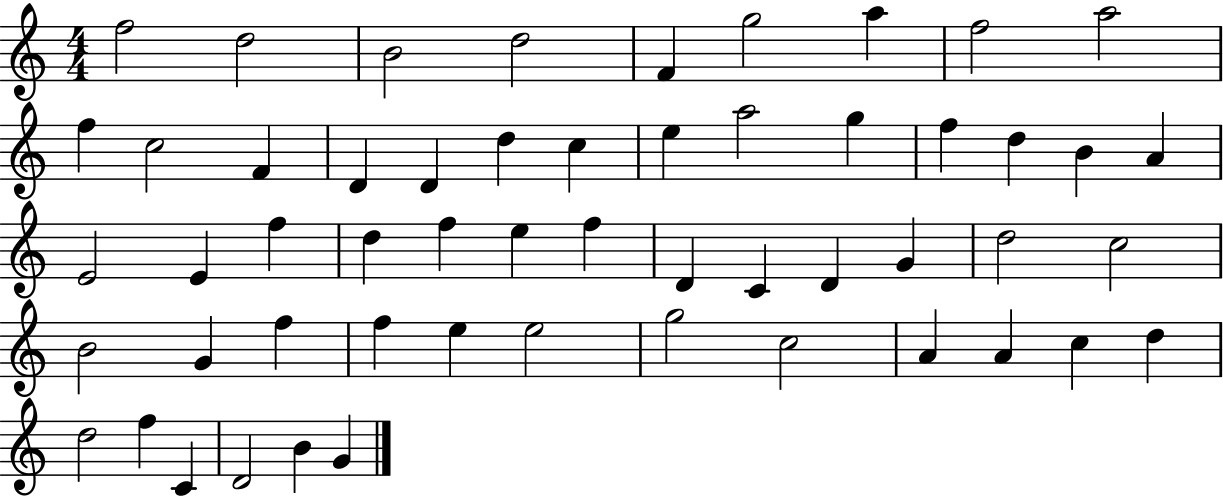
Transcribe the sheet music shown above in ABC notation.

X:1
T:
M:4/4
L:1/8
K:C
f4 d4 | B4 d4 | F2 g4 a2 | f4 a4 |
f2 c4 F2 | D2 D2 d2 c2 | e2 a4 g2 | f2 d2 B2 A2 |
E4 E2 f2 | d2 f2 e2 f2 | D2 C2 D2 G2 | d4 c4 |
B4 G2 f2 | f2 e2 e4 | g4 c4 | A2 A2 c2 d2 |
d4 f2 C2 | D4 B2 G2 |]